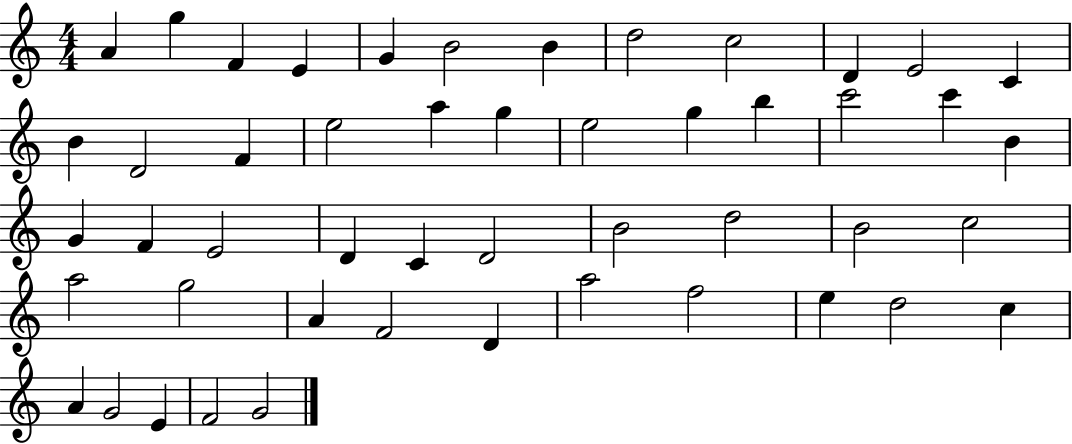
{
  \clef treble
  \numericTimeSignature
  \time 4/4
  \key c \major
  a'4 g''4 f'4 e'4 | g'4 b'2 b'4 | d''2 c''2 | d'4 e'2 c'4 | \break b'4 d'2 f'4 | e''2 a''4 g''4 | e''2 g''4 b''4 | c'''2 c'''4 b'4 | \break g'4 f'4 e'2 | d'4 c'4 d'2 | b'2 d''2 | b'2 c''2 | \break a''2 g''2 | a'4 f'2 d'4 | a''2 f''2 | e''4 d''2 c''4 | \break a'4 g'2 e'4 | f'2 g'2 | \bar "|."
}